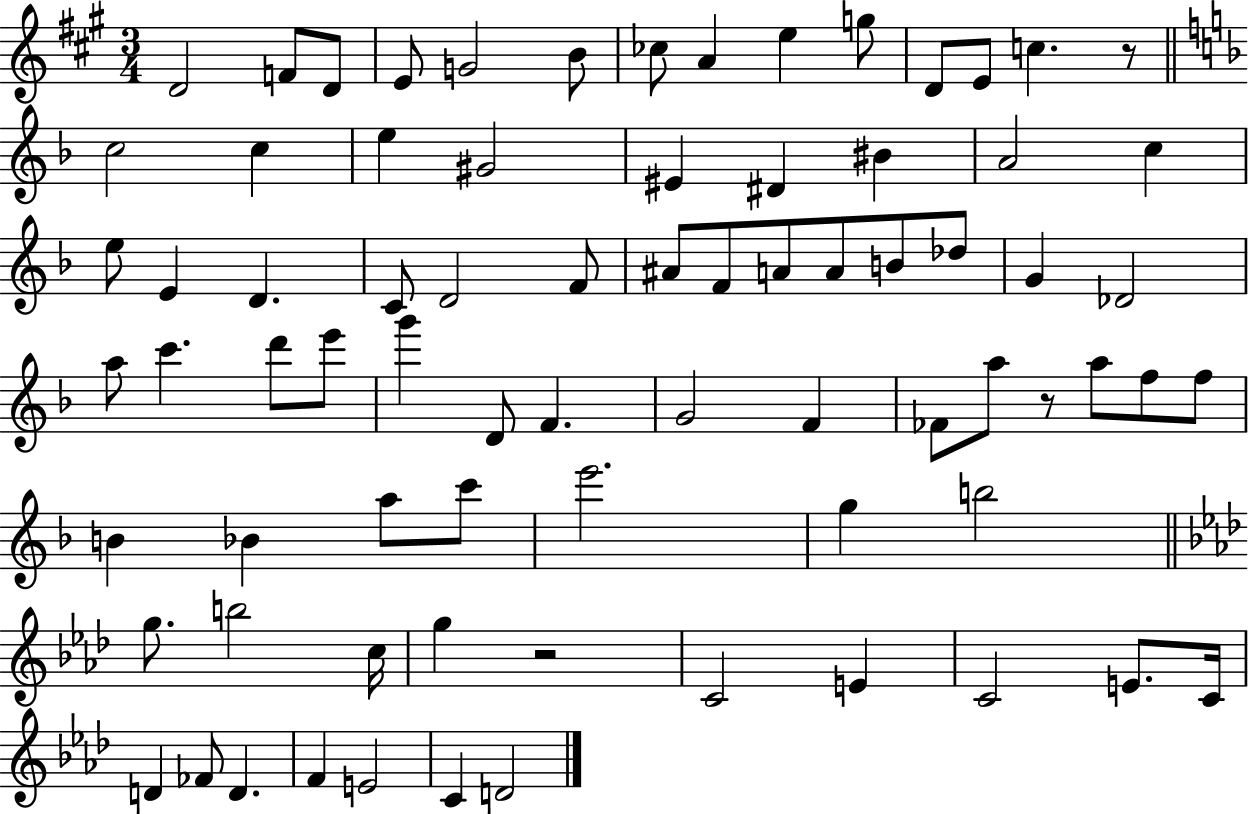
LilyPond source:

{
  \clef treble
  \numericTimeSignature
  \time 3/4
  \key a \major
  d'2 f'8 d'8 | e'8 g'2 b'8 | ces''8 a'4 e''4 g''8 | d'8 e'8 c''4. r8 | \break \bar "||" \break \key f \major c''2 c''4 | e''4 gis'2 | eis'4 dis'4 bis'4 | a'2 c''4 | \break e''8 e'4 d'4. | c'8 d'2 f'8 | ais'8 f'8 a'8 a'8 b'8 des''8 | g'4 des'2 | \break a''8 c'''4. d'''8 e'''8 | g'''4 d'8 f'4. | g'2 f'4 | fes'8 a''8 r8 a''8 f''8 f''8 | \break b'4 bes'4 a''8 c'''8 | e'''2. | g''4 b''2 | \bar "||" \break \key aes \major g''8. b''2 c''16 | g''4 r2 | c'2 e'4 | c'2 e'8. c'16 | \break d'4 fes'8 d'4. | f'4 e'2 | c'4 d'2 | \bar "|."
}